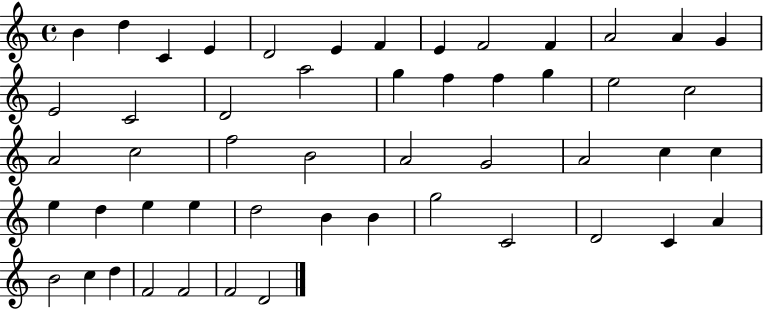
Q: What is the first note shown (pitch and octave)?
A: B4